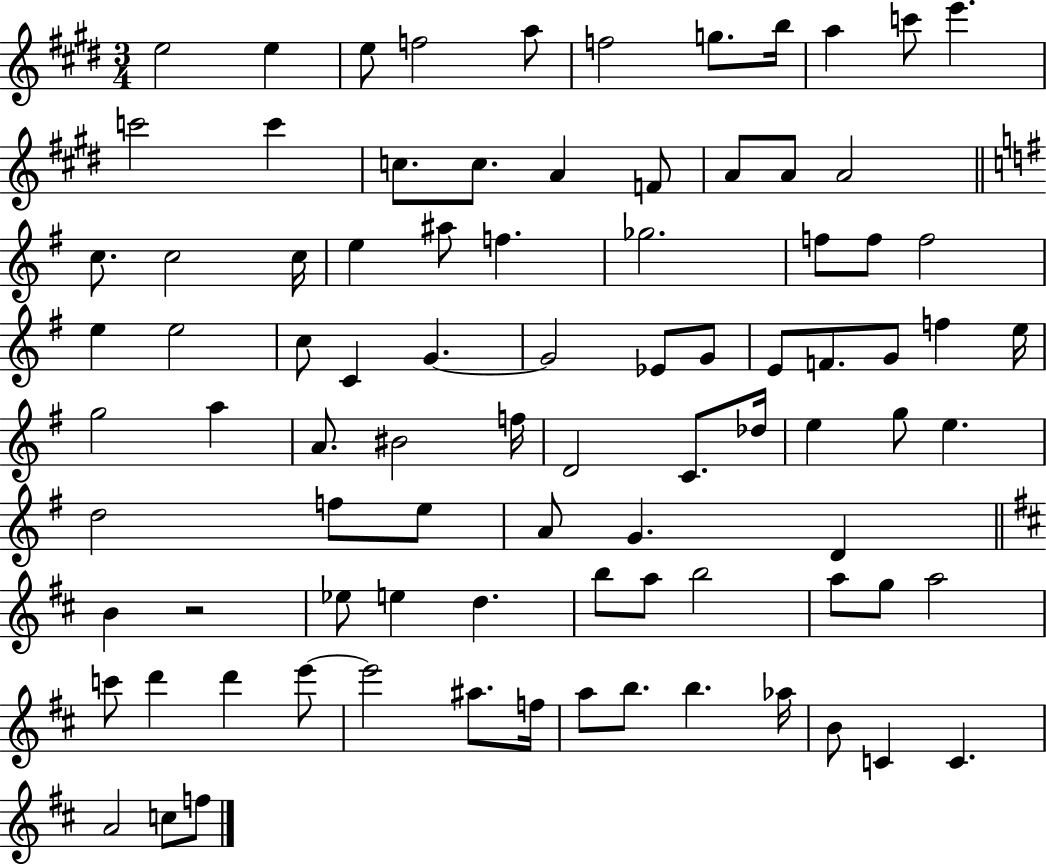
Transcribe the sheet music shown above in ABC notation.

X:1
T:
M:3/4
L:1/8
K:E
e4 e2 | e =f4 a | =f4 =g3/2 b/2 | a2 =c' e'3 |
=c'4 =c'2 | =c3/2 =c3/2 A2 =F | A A A4 ||
K:G
c3/2 c4 c/2 | e2 ^a =f3 | _g6 | =f =f =f4 |
e2 e4 | c C2 G3- | G4 _E G | E =F3/2 G =f2 e/2 |
g4 a2 | A3/2 ^B4 =f/2 | D4 C3/2 _d/2 | e2 g e3 |
d4 =f e | A G3 D2 ||
K:D
B2 z4 | _e =e2 d3 | b a b4 | a g a4 |
=c' d'2 d'2 e'- | e'4 ^a3/2 =f/2 | a b3/2 b3 _a/2 | B =C2 =C3 |
A4 =c =f |]